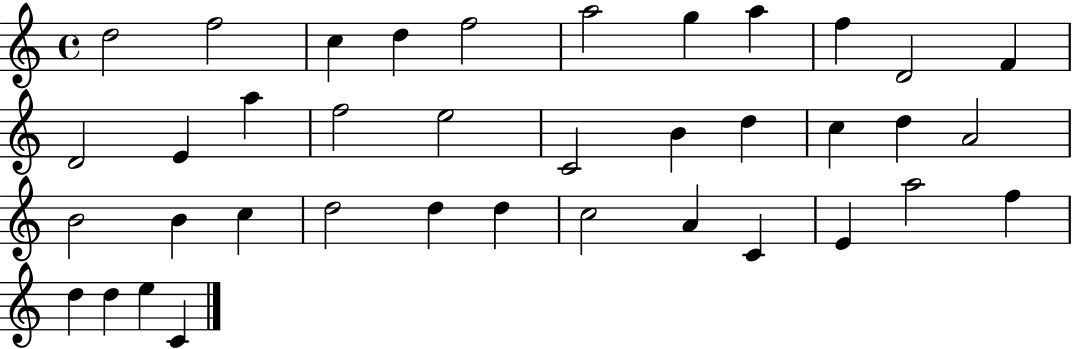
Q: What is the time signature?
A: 4/4